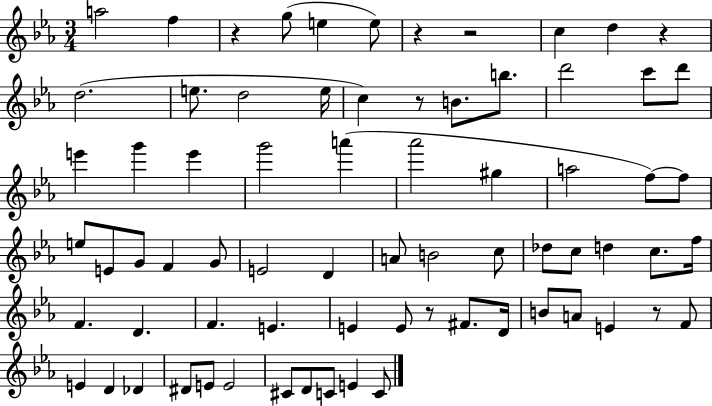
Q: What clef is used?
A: treble